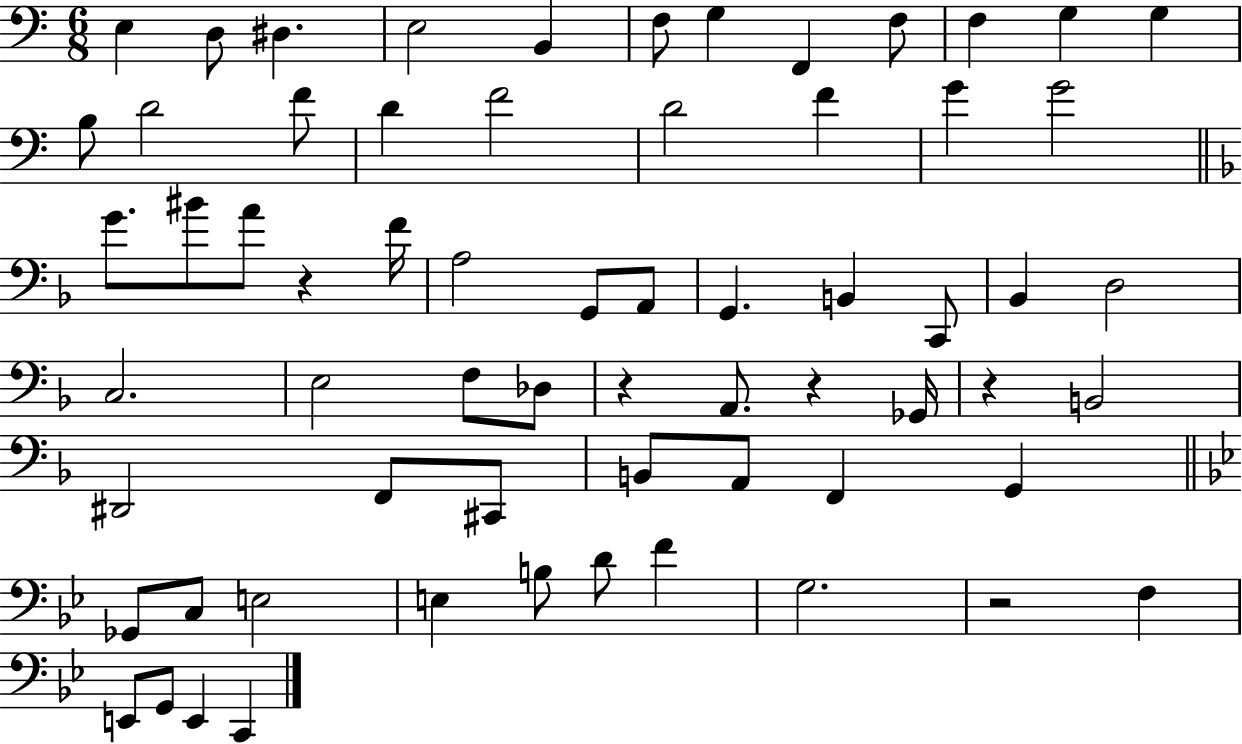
X:1
T:
M:6/8
L:1/8
K:C clef=bass
E,2 D, ^D,3 | E,4 B,,2 | F, G,2 F,,2 F, | F,2 G,2 G,2 |
B, D4 F | D2 F4 | D4 F2 | G2 G4 ||
K:F clef=bass
G3/2 ^B A z2 F/2 | A,4 G,, A,, | G,,3 =B,,2 C,, | B,,2 D,4 |
C,6 | E,4 F, _D, | z2 A,,3/2 z2 _G,,/2 | z2 =B,,4 |
^D,,4 F,, ^C,, | =B,, A,, F,,2 G,,2 ||
K:Gm clef=bass
_G,, C, =E,4 | =E,2 =B, D F2 | G,6 | z4 F,2 |
=E,, G,, =E,,2 C,,2 |]